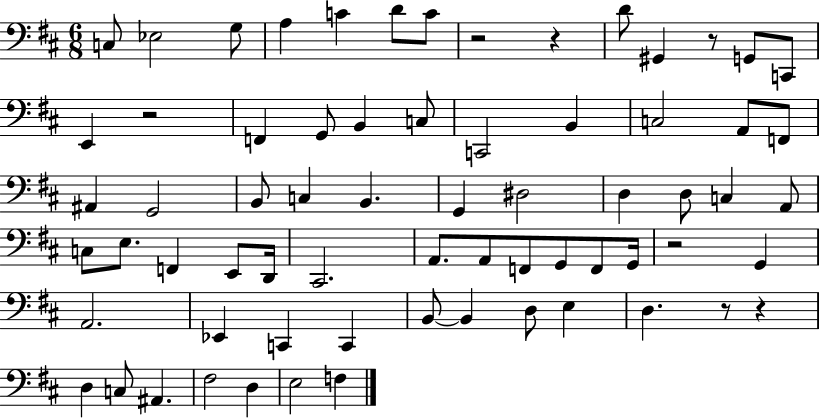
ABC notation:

X:1
T:
M:6/8
L:1/8
K:D clef=bass
=C, _E,4 G, | A,2 =C2 D =C | z4 z2 | D ^G,,2 z =G,, =C,, |
E,,2 z4 | =F,,2 G,, B,,2 =C, | =C,,4 B,,2 | =C,4 A,, =F,, |
^A,,2 G,,4 | B,, =C,2 B,,3 | G,,2 ^D,4 | D,2 D, =C,2 A,, |
=C, E,3/2 =F,,2 E,, D,,/2 | C,,6 | A,,3/2 A,, =F,, G,, =F,, G,,/2 | z4 G,,2 |
A,,6 | _E,,2 =C,,2 =C,,2 | B,,- B,,2 D, E,2 | D,3 z z2 |
D,2 =C, ^A,,3 | F,4 D,2 | E,4 =F,2 |]